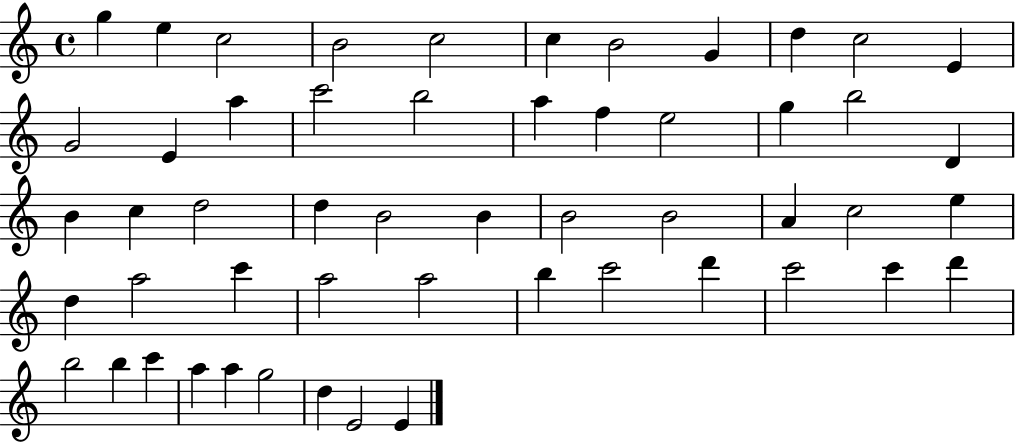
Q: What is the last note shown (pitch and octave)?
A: E4